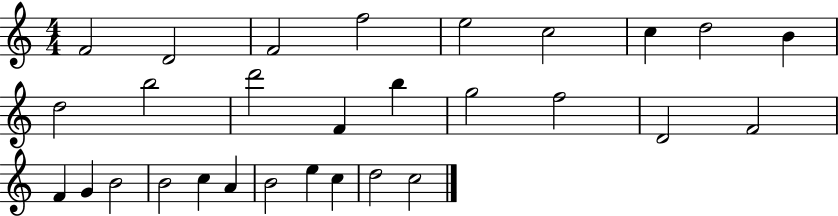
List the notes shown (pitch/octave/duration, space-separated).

F4/h D4/h F4/h F5/h E5/h C5/h C5/q D5/h B4/q D5/h B5/h D6/h F4/q B5/q G5/h F5/h D4/h F4/h F4/q G4/q B4/h B4/h C5/q A4/q B4/h E5/q C5/q D5/h C5/h